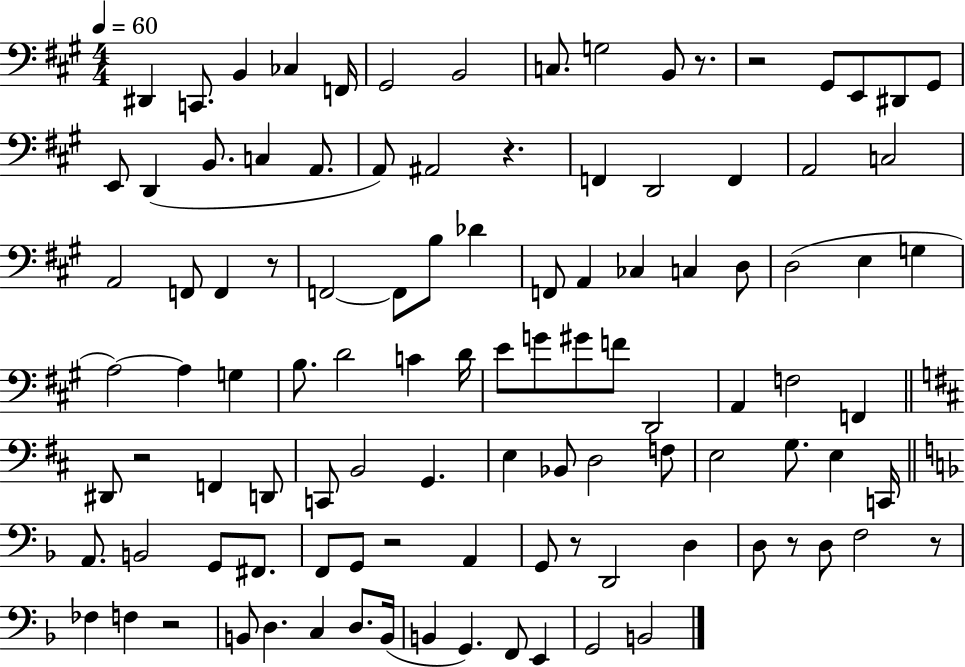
{
  \clef bass
  \numericTimeSignature
  \time 4/4
  \key a \major
  \tempo 4 = 60
  dis,4 c,8. b,4 ces4 f,16 | gis,2 b,2 | c8. g2 b,8 r8. | r2 gis,8 e,8 dis,8 gis,8 | \break e,8 d,4( b,8. c4 a,8. | a,8) ais,2 r4. | f,4 d,2 f,4 | a,2 c2 | \break a,2 f,8 f,4 r8 | f,2~ f,8 b8 des'4 | f,8 a,4 ces4 c4 d8 | d2( e4 g4 | \break a2~) a4 g4 | b8. d'2 c'4 d'16 | e'8 g'8 gis'8 f'8 d,2 | a,4 f2 f,4 | \break \bar "||" \break \key d \major dis,8 r2 f,4 d,8 | c,8 b,2 g,4. | e4 bes,8 d2 f8 | e2 g8. e4 c,16 | \break \bar "||" \break \key f \major a,8. b,2 g,8 fis,8. | f,8 g,8 r2 a,4 | g,8 r8 d,2 d4 | d8 r8 d8 f2 r8 | \break fes4 f4 r2 | b,8 d4. c4 d8. b,16( | b,4 g,4.) f,8 e,4 | g,2 b,2 | \break \bar "|."
}